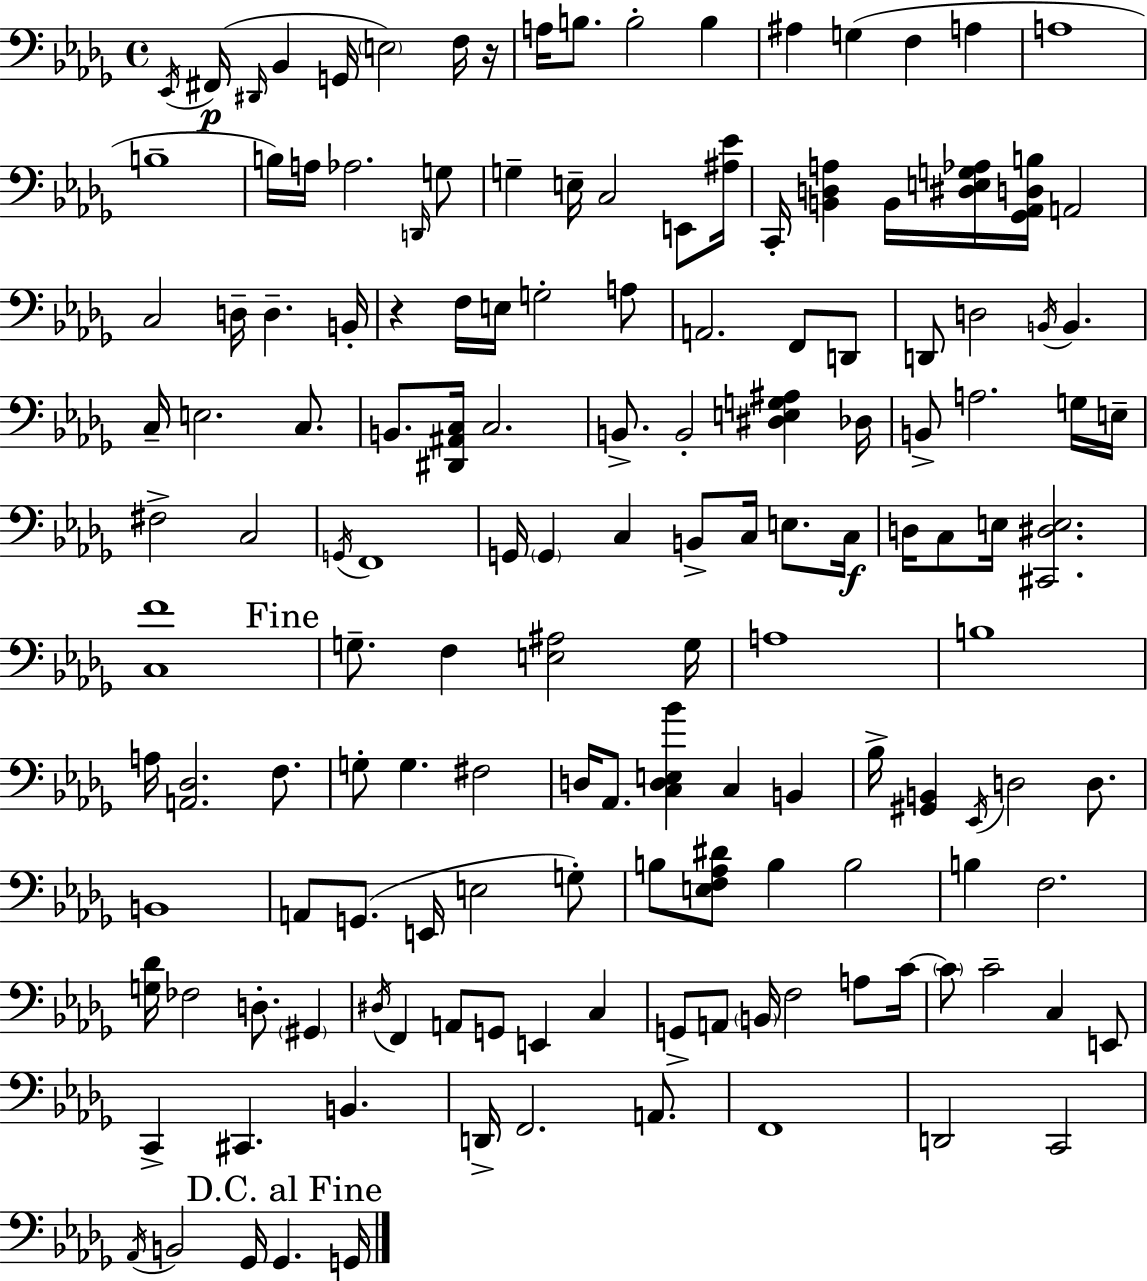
X:1
T:
M:C
L:1/8
K:Bbm clef=bass
{/E,,/2} (!p!^F,,/2 {^D,,/2} B,,2 =G,,/2 =E,4) =F,/2 z/2 | =A,/2 =B,3/2 .=B,4 =B,2 | ^A,2 (=G,2 F,2 =A,2 | =A,8 |
!tenuto!=B,8 | =B,/2) =A,/2 _A,6 {=D,,/2} =G, | !tenuto!=G,2 !tenuto!=E,/2 C,4 =E,, [^A,_E]/2 | .C,,/2 [=B,,=D,=A,]2 =B,,/2 [^D,=E,=G,_A,]/2 [_G,,_A,,=D,=B,]/2 =A,,4 |
C,4 !tenuto!=D,/2 !tenuto!=D,3 .=B,,/2 | z2 F,/2 =E,/2 .=G,4 =A, | =A,,6 F,, =D,, | =D,, =D,4 {/=B,,/2} =B,,3 |
!tenuto!C,/2 =E,6 C,3/2 | =B,,3/2 [^D,,^A,,C,]/2 C,6 | !accent!=B,,3/2 .=B,,4 [^D,=E,=G,^A,]2 _D,/2 | !accent!=B,, =A,6 =G,/2 !tenuto!=E,/2 |
!accent!^F,4 C,4 | {/=G,,/2} F,,8 | =G,,/2 =G,,2 C,2 !accent!=B,, C,/2 =E,3/2 !f!C,/2 | =D,/2 C, =E,/2 [^C,,^D,=E,]6 |
[C,F]8 "^Fine"| !tenuto!=G,3/2 F,2 [=E,^A,]4 =G,/2 | =A,8 | =B,8 |
=A,/2 [=A,,D,]6 F,3/2 | .=G, =G,3 ^F,4 | =D,/2 A,,3/2 [C,=D,=E,B]2 C,2 =B,,2 | !accent!B,/2 [^G,,=B,,]2 {/E,,/2} =D,4 =D,3/2 |
=B,,8 | =A,, (=G,,3/2 =E,,/2 =E,4 .=G,) | =B, [=E,F,A,^D] =B,2 =B,4 | =B,2 F,6 |
[=G,D]/2 _F,4 .=D,3/2 ^G,,2 | {/^D,/2} F,,2 =A,, =G,, =E,,2 C,2 | !accent!=G,, =A,, =B,,/2 F,4 =A, C/2- | C !tenuto!C4 C,2 =E,, |
!accent!C,,2 ^C,,3 =B,,3 | !accent!=D,,/2 F,,6 =A,,3/2 | F,,8 | =D,,4 C,,4 |
{/A,,/2} =B,,4 G,,/2 G,,3 =G,,/2 "^D.C. al Fine"|]